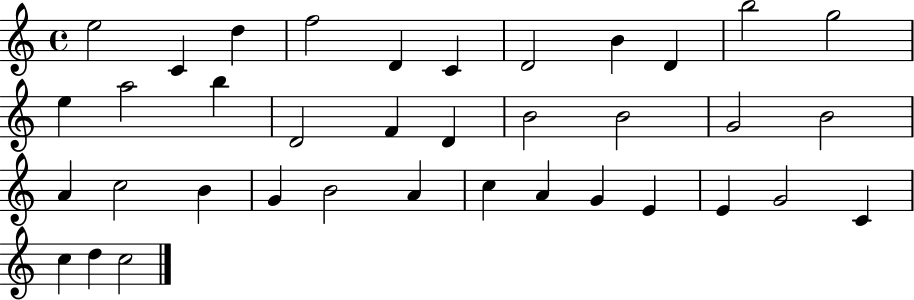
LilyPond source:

{
  \clef treble
  \time 4/4
  \defaultTimeSignature
  \key c \major
  e''2 c'4 d''4 | f''2 d'4 c'4 | d'2 b'4 d'4 | b''2 g''2 | \break e''4 a''2 b''4 | d'2 f'4 d'4 | b'2 b'2 | g'2 b'2 | \break a'4 c''2 b'4 | g'4 b'2 a'4 | c''4 a'4 g'4 e'4 | e'4 g'2 c'4 | \break c''4 d''4 c''2 | \bar "|."
}